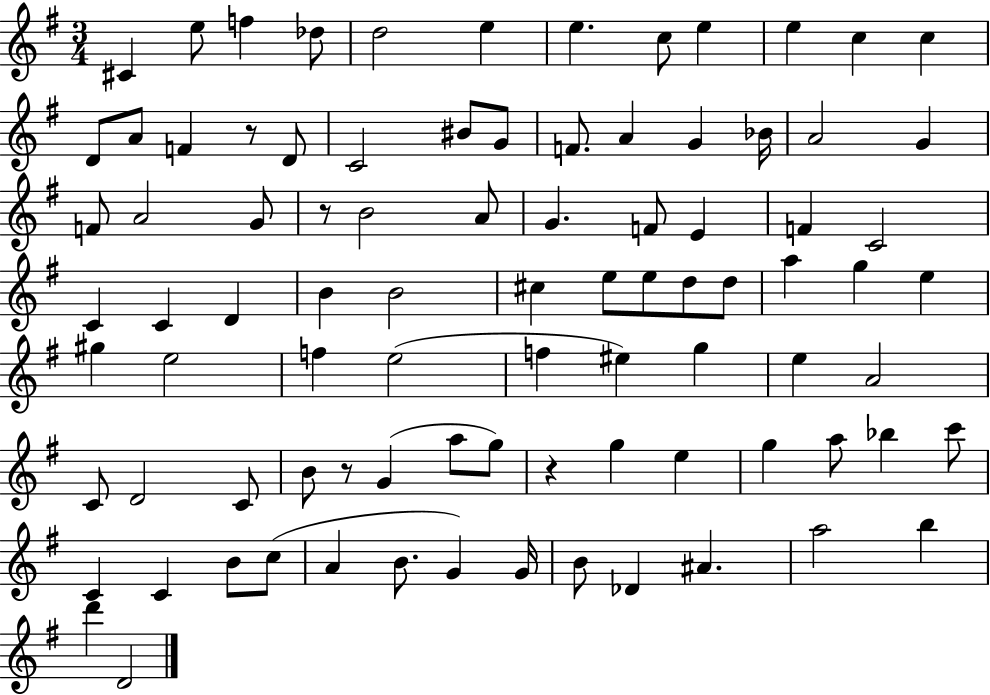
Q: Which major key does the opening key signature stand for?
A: G major